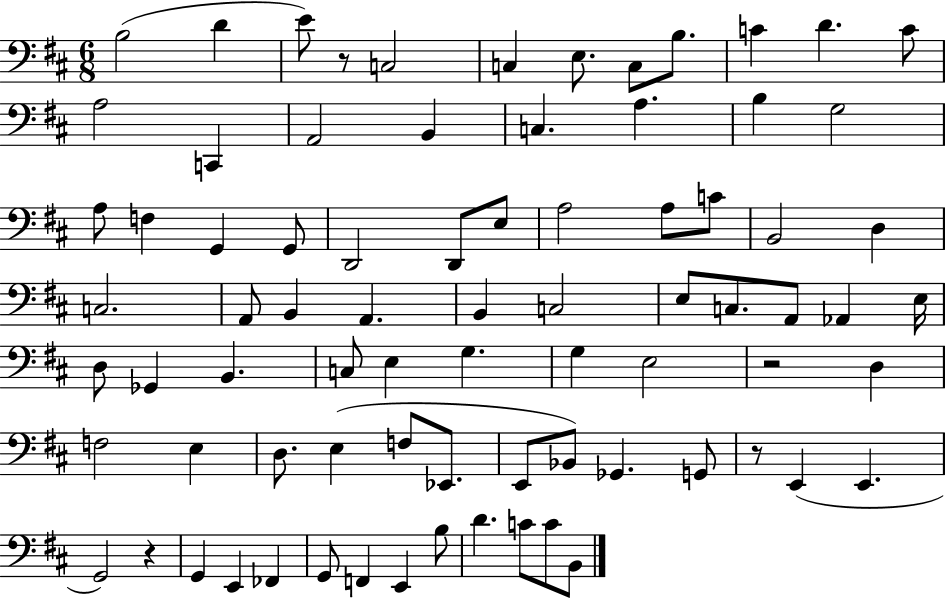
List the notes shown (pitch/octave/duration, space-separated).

B3/h D4/q E4/e R/e C3/h C3/q E3/e. C3/e B3/e. C4/q D4/q. C4/e A3/h C2/q A2/h B2/q C3/q. A3/q. B3/q G3/h A3/e F3/q G2/q G2/e D2/h D2/e E3/e A3/h A3/e C4/e B2/h D3/q C3/h. A2/e B2/q A2/q. B2/q C3/h E3/e C3/e. A2/e Ab2/q E3/s D3/e Gb2/q B2/q. C3/e E3/q G3/q. G3/q E3/h R/h D3/q F3/h E3/q D3/e. E3/q F3/e Eb2/e. E2/e Bb2/e Gb2/q. G2/e R/e E2/q E2/q. G2/h R/q G2/q E2/q Fb2/q G2/e F2/q E2/q B3/e D4/q. C4/e C4/e B2/e